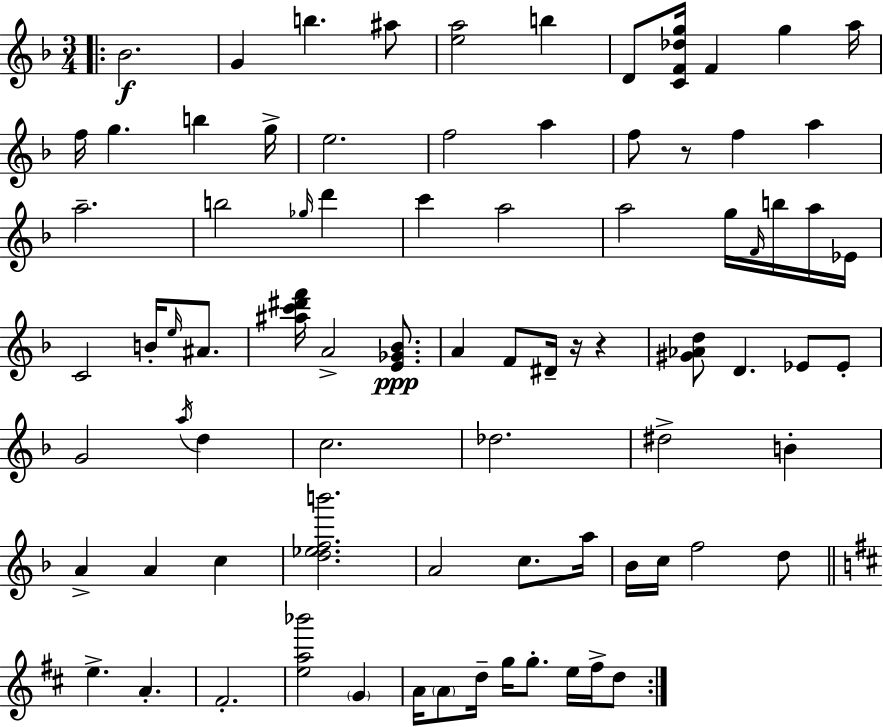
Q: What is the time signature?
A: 3/4